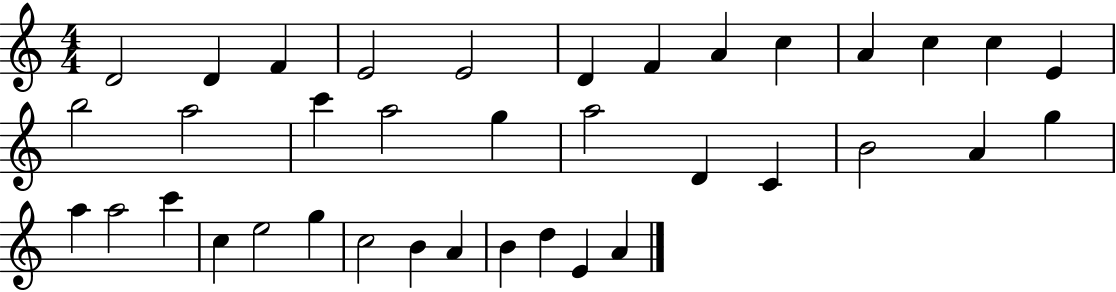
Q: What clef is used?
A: treble